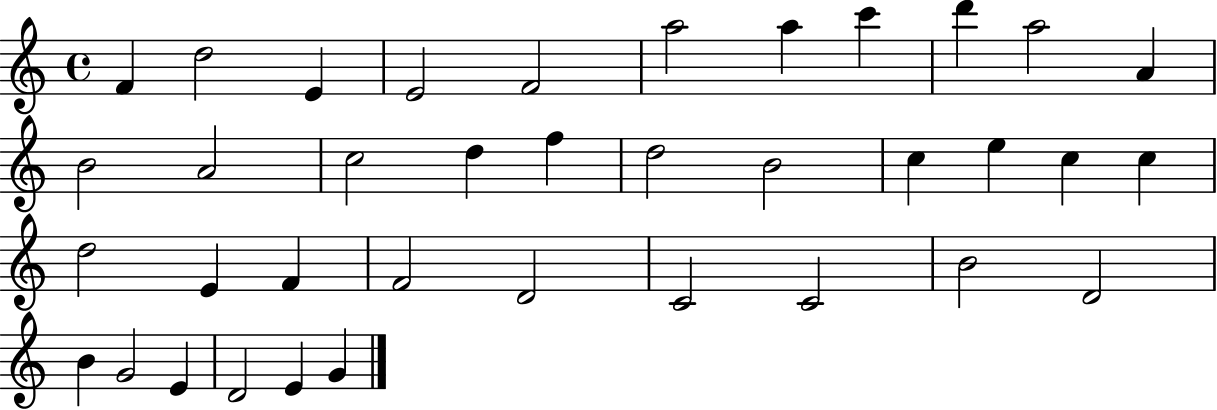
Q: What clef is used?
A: treble